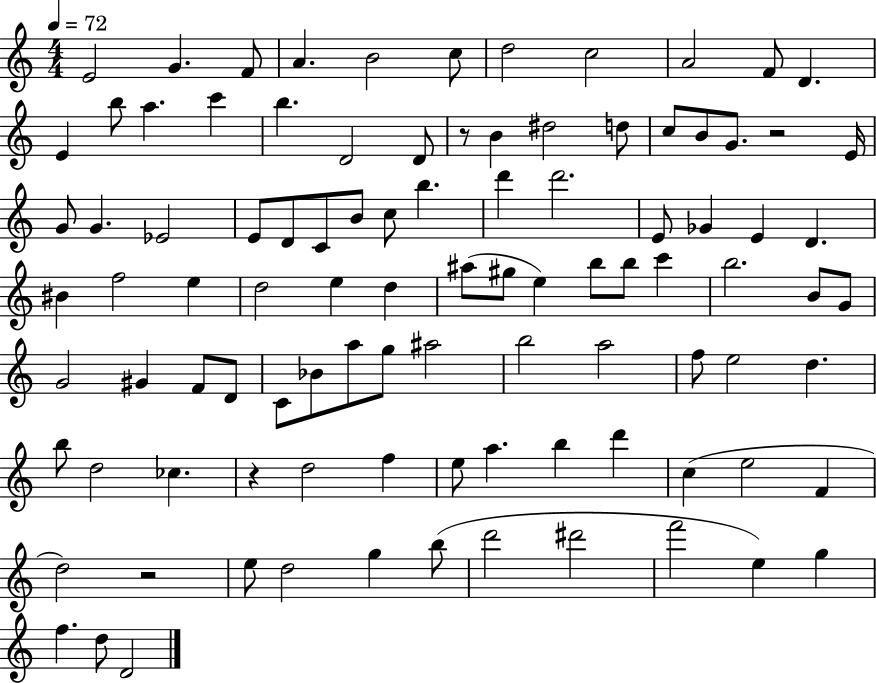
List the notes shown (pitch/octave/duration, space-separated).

E4/h G4/q. F4/e A4/q. B4/h C5/e D5/h C5/h A4/h F4/e D4/q. E4/q B5/e A5/q. C6/q B5/q. D4/h D4/e R/e B4/q D#5/h D5/e C5/e B4/e G4/e. R/h E4/s G4/e G4/q. Eb4/h E4/e D4/e C4/e B4/e C5/e B5/q. D6/q D6/h. E4/e Gb4/q E4/q D4/q. B#4/q F5/h E5/q D5/h E5/q D5/q A#5/e G#5/e E5/q B5/e B5/e C6/q B5/h. B4/e G4/e G4/h G#4/q F4/e D4/e C4/e Bb4/e A5/e G5/e A#5/h B5/h A5/h F5/e E5/h D5/q. B5/e D5/h Cb5/q. R/q D5/h F5/q E5/e A5/q. B5/q D6/q C5/q E5/h F4/q D5/h R/h E5/e D5/h G5/q B5/e D6/h D#6/h F6/h E5/q G5/q F5/q. D5/e D4/h